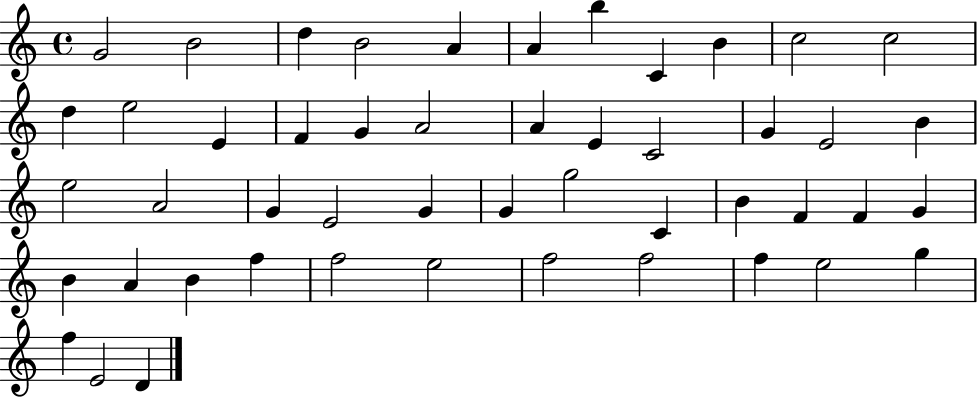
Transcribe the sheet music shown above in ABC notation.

X:1
T:
M:C
L:1/8
K:C
G4 B4 | d2 B4 A2 | A2 b2 C2 B2 | c4 c4 |
d2 e4 E2 | F2 G2 A4 | A2 E2 C4 | G2 E4 B2 |
e4 A4 | G2 E4 G2 | G2 g4 C2 | B2 F2 F2 G2 |
B2 A2 B2 f2 | f4 e4 | f4 f4 | f2 e4 g2 |
f2 E4 D2 |]